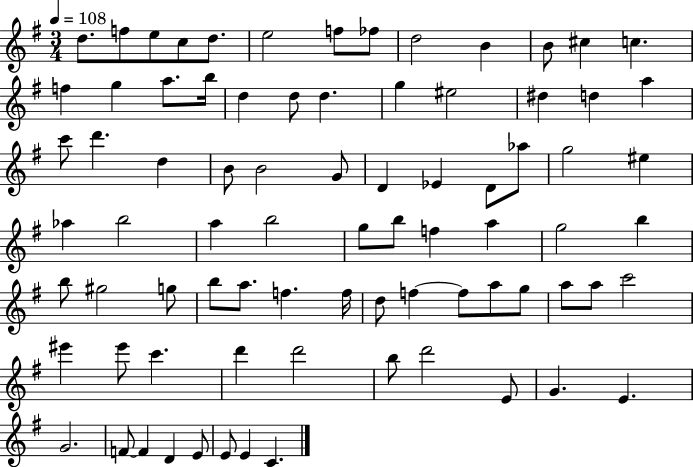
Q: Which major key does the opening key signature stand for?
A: G major